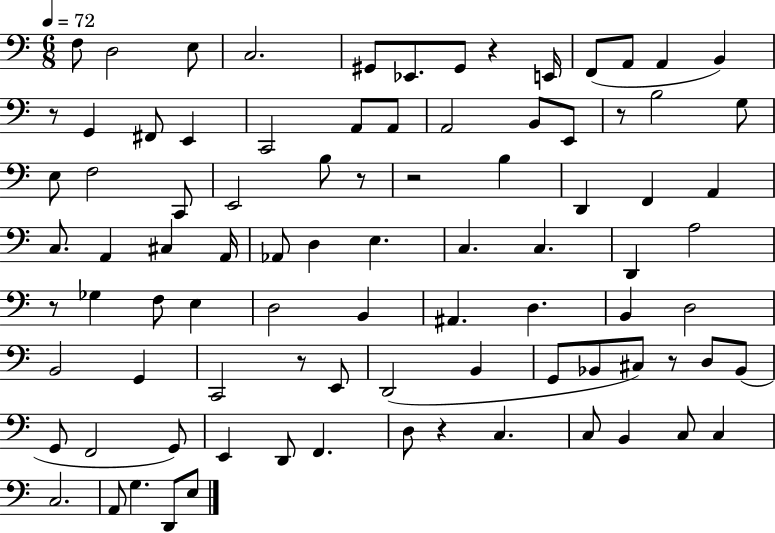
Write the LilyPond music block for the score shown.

{
  \clef bass
  \numericTimeSignature
  \time 6/8
  \key c \major
  \tempo 4 = 72
  f8 d2 e8 | c2. | gis,8 ees,8. gis,8 r4 e,16 | f,8( a,8 a,4 b,4) | \break r8 g,4 fis,8 e,4 | c,2 a,8 a,8 | a,2 b,8 e,8 | r8 b2 g8 | \break e8 f2 c,8 | e,2 b8 r8 | r2 b4 | d,4 f,4 a,4 | \break c8. a,4 cis4 a,16 | aes,8 d4 e4. | c4. c4. | d,4 a2 | \break r8 ges4 f8 e4 | d2 b,4 | ais,4. d4. | b,4 d2 | \break b,2 g,4 | c,2 r8 e,8 | d,2( b,4 | g,8 bes,8 cis8) r8 d8 bes,8( | \break g,8 f,2 g,8) | e,4 d,8 f,4. | d8 r4 c4. | c8 b,4 c8 c4 | \break c2. | a,8 g4. d,8 e8 | \bar "|."
}